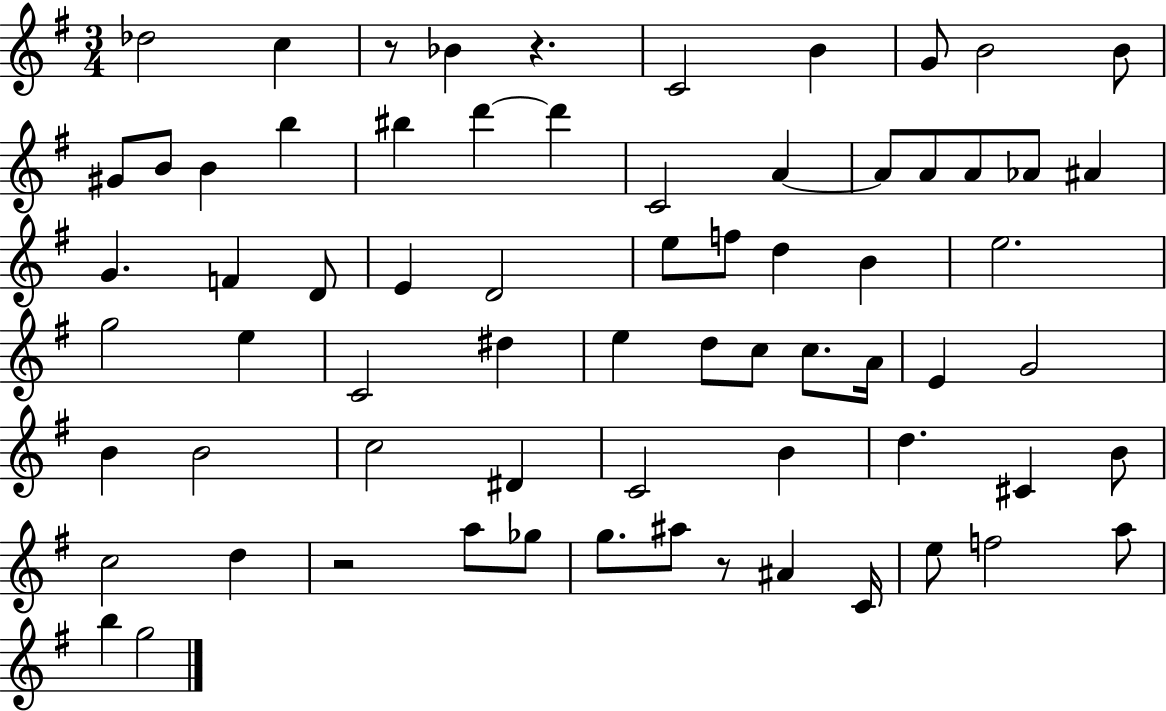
X:1
T:
M:3/4
L:1/8
K:G
_d4 c2 | z _B2 z3 | C4 B2 | G B4 B |
^G B B2 b2 | ^b2 d'2- d'2 | C4 A2- | A A A _A ^A2 |
G3 =F2 D | E2 D4 | e =f d2 B2 | e6 |
g4 e2 | C4 ^d2 | e2 d c c3/2 A/2 | E2 G4 |
B2 B4 | c4 ^D2 | C4 B2 | d3 ^C2 B |
c4 d2 | z4 a _g | g3/2 ^a z ^A2 C/2 | e =f4 a |
b2 g4 |]